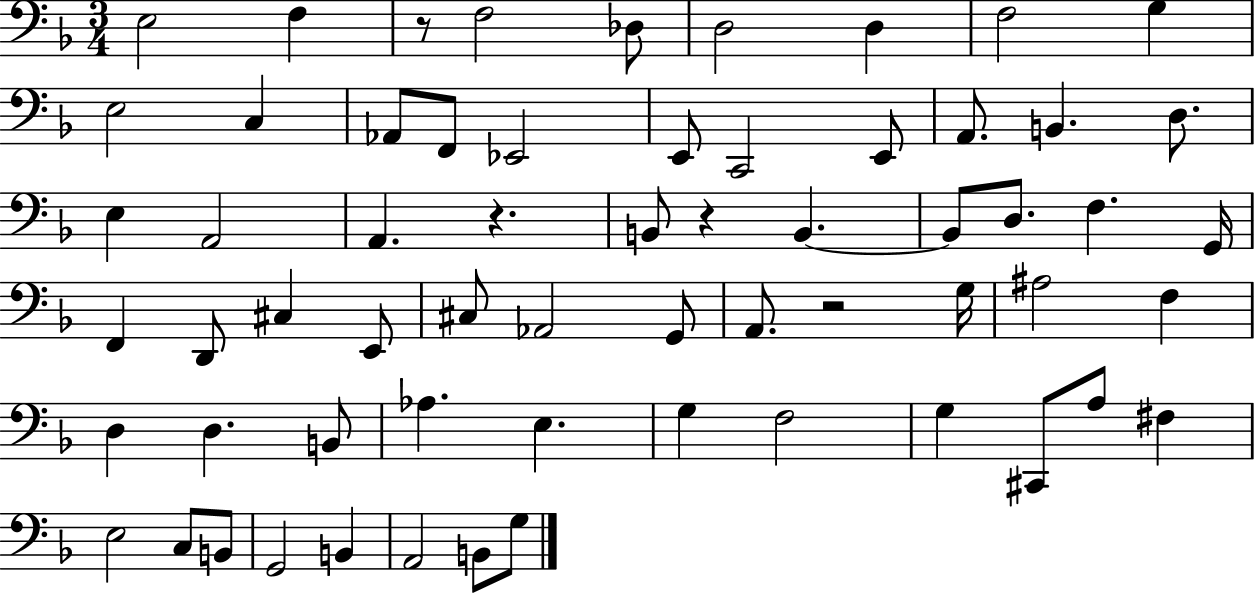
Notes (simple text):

E3/h F3/q R/e F3/h Db3/e D3/h D3/q F3/h G3/q E3/h C3/q Ab2/e F2/e Eb2/h E2/e C2/h E2/e A2/e. B2/q. D3/e. E3/q A2/h A2/q. R/q. B2/e R/q B2/q. B2/e D3/e. F3/q. G2/s F2/q D2/e C#3/q E2/e C#3/e Ab2/h G2/e A2/e. R/h G3/s A#3/h F3/q D3/q D3/q. B2/e Ab3/q. E3/q. G3/q F3/h G3/q C#2/e A3/e F#3/q E3/h C3/e B2/e G2/h B2/q A2/h B2/e G3/e